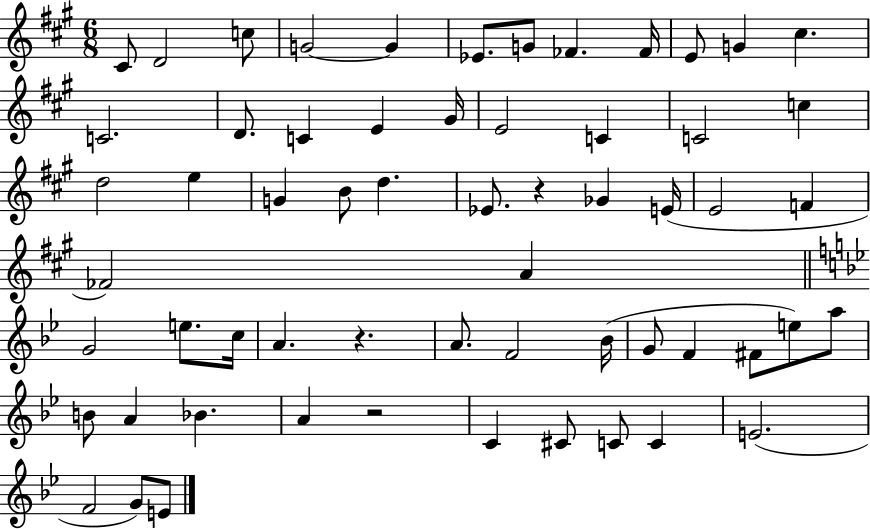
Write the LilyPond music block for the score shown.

{
  \clef treble
  \numericTimeSignature
  \time 6/8
  \key a \major
  cis'8 d'2 c''8 | g'2~ g'4 | ees'8. g'8 fes'4. fes'16 | e'8 g'4 cis''4. | \break c'2. | d'8. c'4 e'4 gis'16 | e'2 c'4 | c'2 c''4 | \break d''2 e''4 | g'4 b'8 d''4. | ees'8. r4 ges'4 e'16( | e'2 f'4 | \break fes'2) a'4 | \bar "||" \break \key g \minor g'2 e''8. c''16 | a'4. r4. | a'8. f'2 bes'16( | g'8 f'4 fis'8 e''8) a''8 | \break b'8 a'4 bes'4. | a'4 r2 | c'4 cis'8 c'8 c'4 | e'2.( | \break f'2 g'8) e'8 | \bar "|."
}